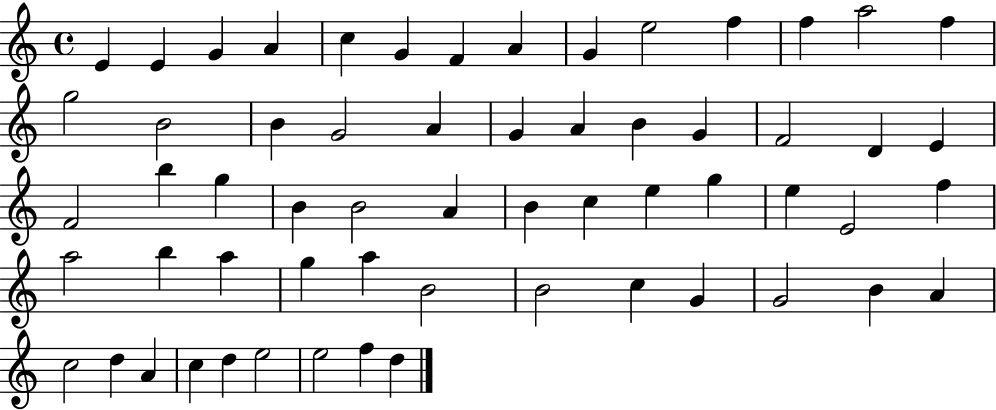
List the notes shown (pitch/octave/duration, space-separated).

E4/q E4/q G4/q A4/q C5/q G4/q F4/q A4/q G4/q E5/h F5/q F5/q A5/h F5/q G5/h B4/h B4/q G4/h A4/q G4/q A4/q B4/q G4/q F4/h D4/q E4/q F4/h B5/q G5/q B4/q B4/h A4/q B4/q C5/q E5/q G5/q E5/q E4/h F5/q A5/h B5/q A5/q G5/q A5/q B4/h B4/h C5/q G4/q G4/h B4/q A4/q C5/h D5/q A4/q C5/q D5/q E5/h E5/h F5/q D5/q